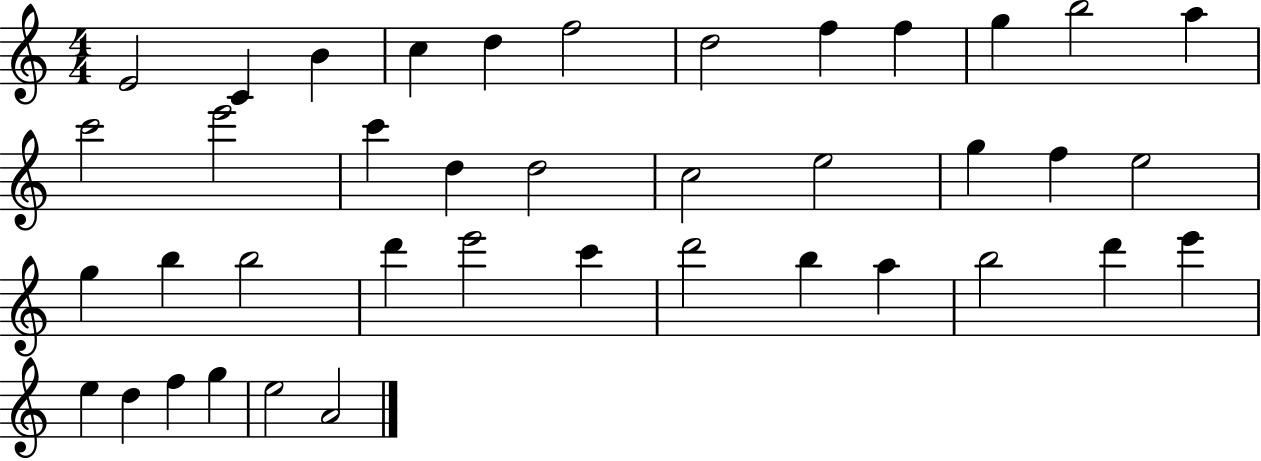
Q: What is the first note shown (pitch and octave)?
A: E4